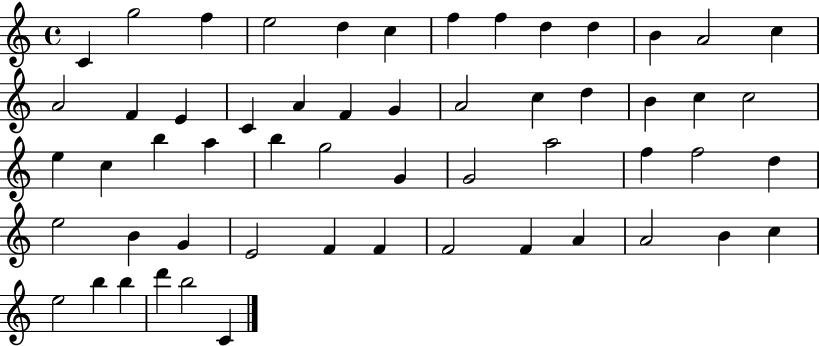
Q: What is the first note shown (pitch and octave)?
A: C4